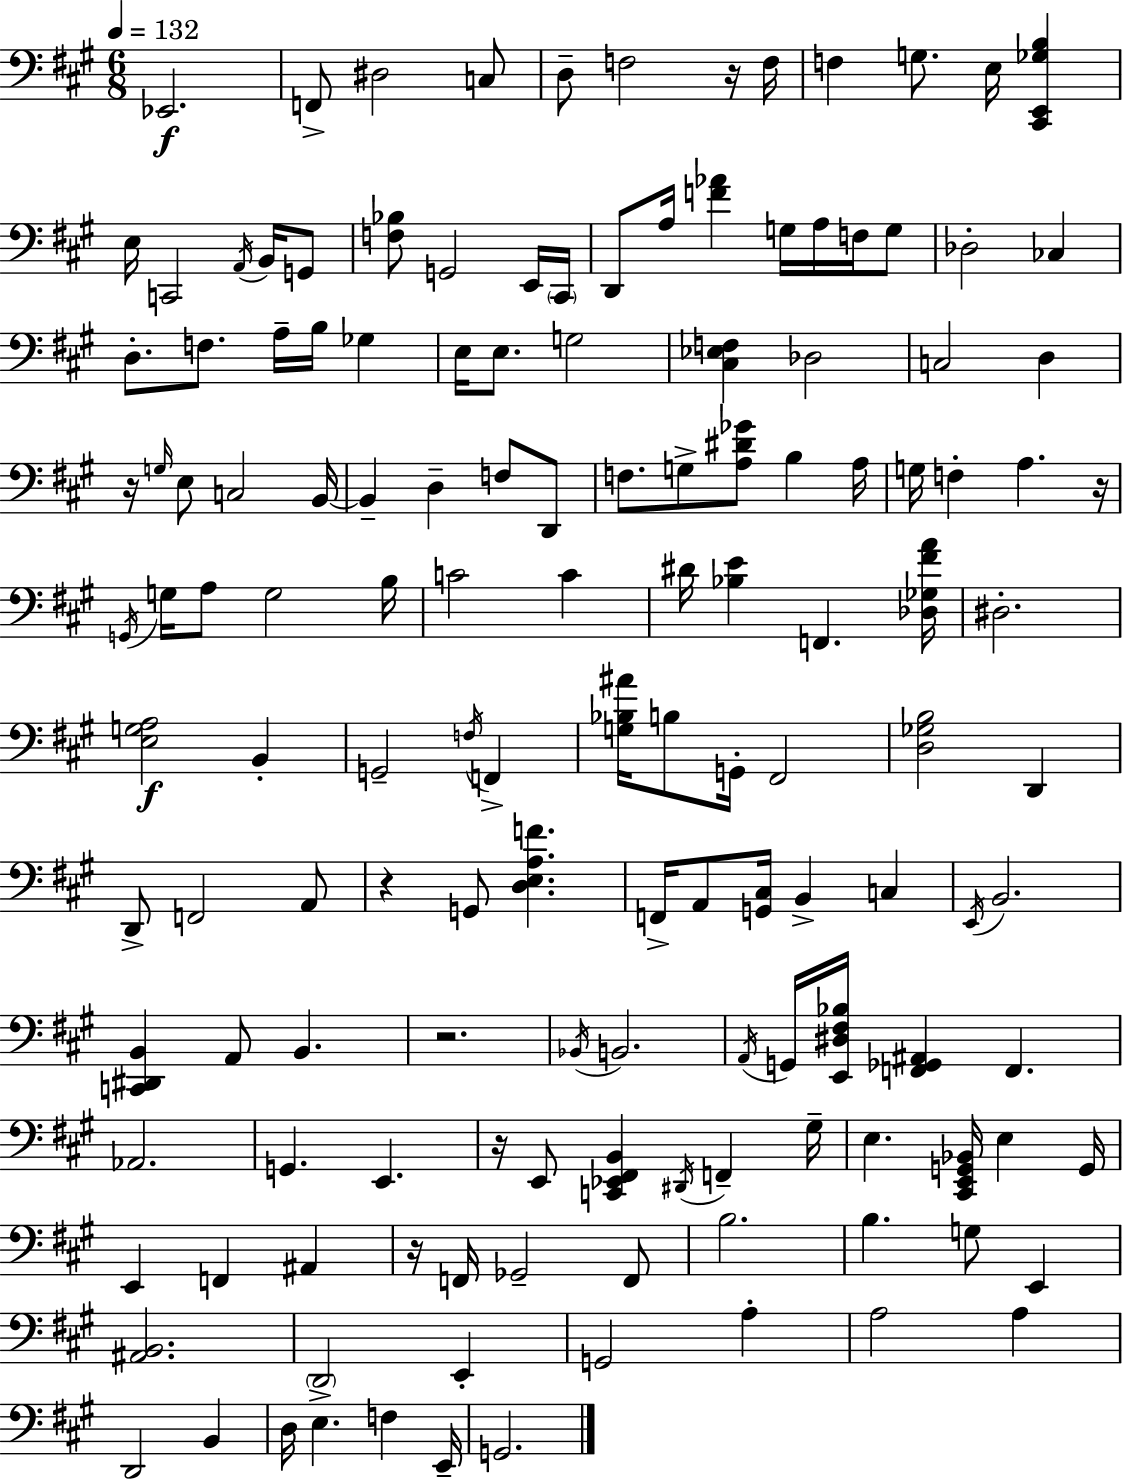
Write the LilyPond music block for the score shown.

{
  \clef bass
  \numericTimeSignature
  \time 6/8
  \key a \major
  \tempo 4 = 132
  ees,2.\f | f,8-> dis2 c8 | d8-- f2 r16 f16 | f4 g8. e16 <cis, e, ges b>4 | \break e16 c,2 \acciaccatura { a,16 } b,16 g,8 | <f bes>8 g,2 e,16 \parenthesize cis,16 | d,8 a16 <f' aes'>4 g16 a16 f16 g8 | des2-. ces4 | \break d8.-. f8. a16-- b16 ges4 | e16 e8. g2 | <cis ees f>4 des2 | c2 d4 | \break r16 \grace { g16 } e8 c2 b,16~ | b,4-- d4-- f8 d,8 | f8. g8-> <a dis' ges'>8 b4 a16 | g16 f4-. a4. r16 | \break \acciaccatura { g,16 } g16 a8 g2 b16 | c'2 c'4 | dis'16 <bes e'>4 f,4. <des ges fis' a'>16 | dis2.-. | \break <e g a>2\f b,4-. | g,2-- \acciaccatura { f16 } f,4-> | <g bes ais'>16 b8 g,16-. fis,2 | <d ges b>2 d,4 | \break d,8-> f,2 a,8 | r4 g,8 <d e a f'>4. | f,16-> a,8 <g, cis>16 b,4-> c4 | \acciaccatura { e,16 } b,2. | \break <c, dis, b,>4 a,8 b,4. | r2. | \acciaccatura { bes,16 } b,2. | \acciaccatura { a,16 } g,16 <e, dis fis bes>16 <f, ges, ais,>4 f,4. | \break aes,2. | g,4. e,4. | r16 e,8 <c, ees, fis, b,>4 \acciaccatura { dis,16 } f,4-- gis16-- | e4. <cis, e, g, bes,>16 e4 g,16 | \break e,4 f,4 ais,4 | r16 f,16 ges,2-- f,8 | b2. | b4. g8 e,4 | \break <ais, b,>2. | \parenthesize d,2 e,4-. | g,2 a4-. | a2 a4 | \break d,2 b,4 | d16 e4.-> f4 e,16-- | g,2. | \bar "|."
}